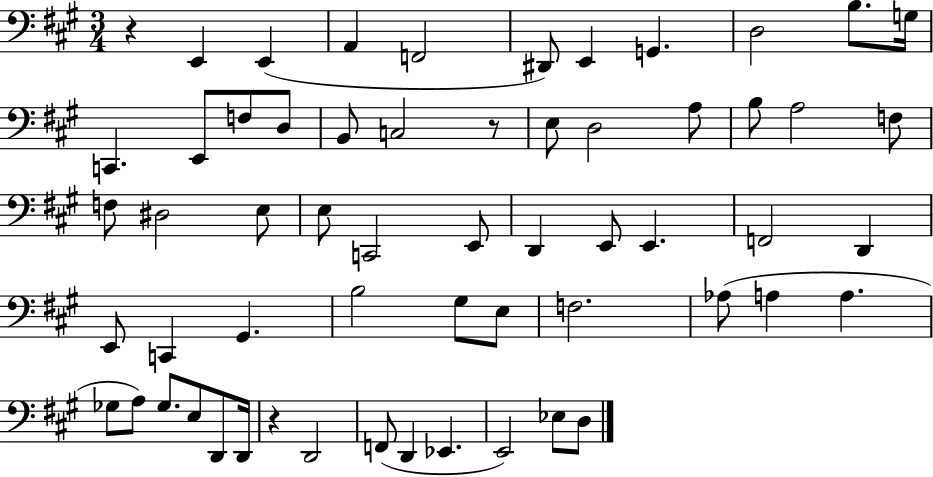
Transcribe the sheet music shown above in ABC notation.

X:1
T:
M:3/4
L:1/8
K:A clef=bass
z2 E,,2 (E,,2 | A,,2 =F,,4 | ^D,,) E,,2 =G,,3 | D,4 B,3/2 =G,/2 |
=C,,3 E,, =F, D, | B,, =C,4 z | E, D,4 A, | B, A,4 =F, |
=F, ^D,4 E, | E, =C,,4 E,, | D,,2 E,, E,,3 | =F,,4 D,,2 |
E,, =C,,2 G,,3 | B,4 G, E, | =F,6 | (_A, =A,2 =A,3 |
_G, A,) _G,3/2 E, D,, D,,/2 | z2 D,,4 | (=F,, D,,2 _E,,3 | E,,4) _E, D, |]